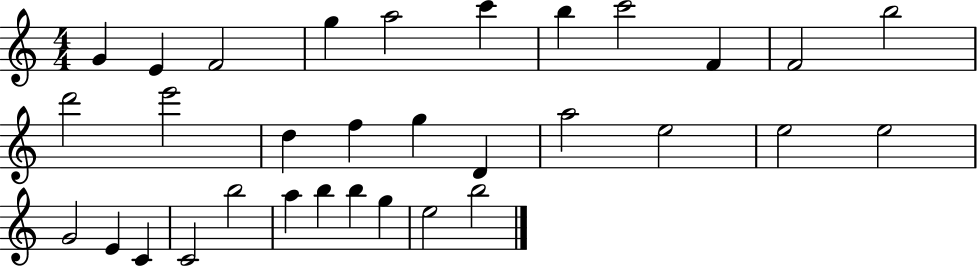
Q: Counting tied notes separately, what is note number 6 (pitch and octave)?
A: C6